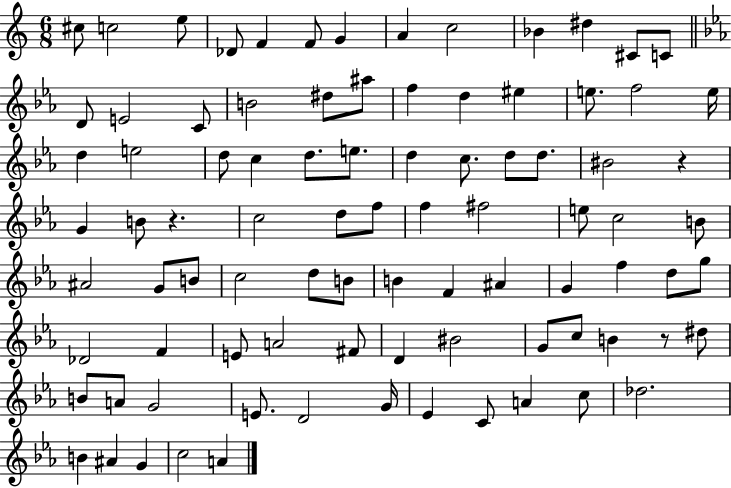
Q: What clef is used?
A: treble